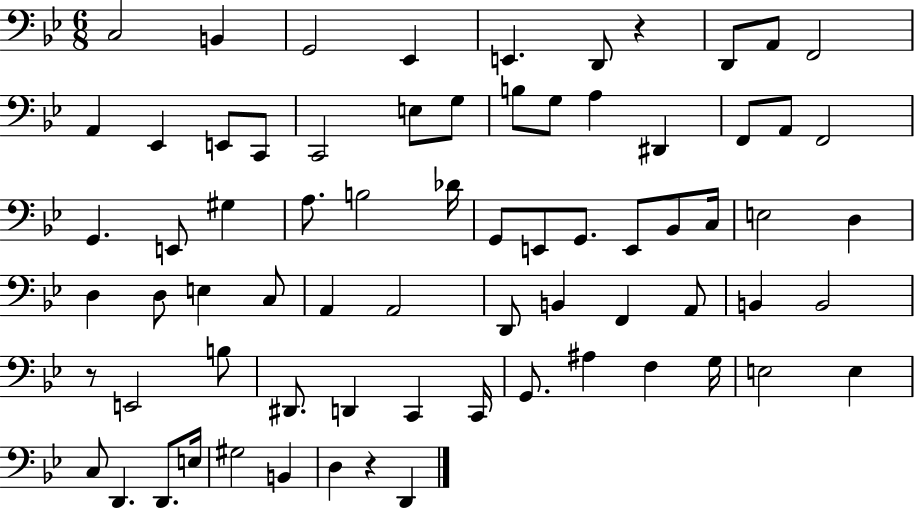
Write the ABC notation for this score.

X:1
T:
M:6/8
L:1/8
K:Bb clef=bass
C,4 =B,,2 | G,,4 E,,2 | =E,,3 D,, z2 | D,, A,, F,,4 |
A,,2 E,,2 =E,, C,, | C,,4 =E, G, | =B, G, A,2 ^D,,2 | F,, A,, F,,4 |
G,,3 =E,, ^G,2 | A,3/2 =B,4 _D/2 | G,, =E,, G,,3/2 =E,, B,, C,/2 | =E,4 D,2 |
D,2 D, =E,2 C, | A,,2 A,,4 | D,, =B,,2 F,,2 A,, | =B,,2 =B,,4 |
z =E,,4 =B, | ^D,,3/2 =D,,2 C,,2 C,,/2 | G,,3/2 ^A,2 F,2 G,/2 | =E,4 =E,2 |
C, D,,3 D,,3/2 =E,/2 | ^G,4 =B,,2 | D,2 z2 D,,2 |]